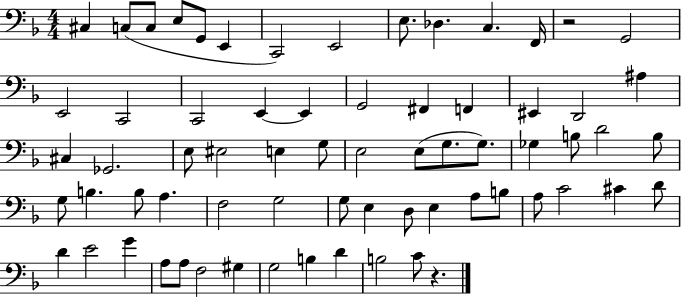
X:1
T:
M:4/4
L:1/8
K:F clef=bass
^C,2 (=C, =C, E, G,, E,,2 | C,,4) E,,4 | E,3/2 _D,3 C,3 F,,/2 | z4 G,,4 |
E,,4 C,,4 | C,,4 E,,2- E,,2 | G,,4 ^F,,2 =F,,2 | ^E,,2 D,,4 ^A,2 |
^C,2 _G,,6 | E, ^E,4 =E,2 G, | E,4 (E, G,3/2 G,3/2) | _G,2 =B, D4 =B, |
G, =B,3 =B, A,3 | F,4 G,4 | G, E,2 D, E,2 A, =B, | A, C4 ^C2 D |
D2 E4 G2 | A, A, F,4 ^G,2 | G,4 =B,2 D2 | =B,4 C z3 |]